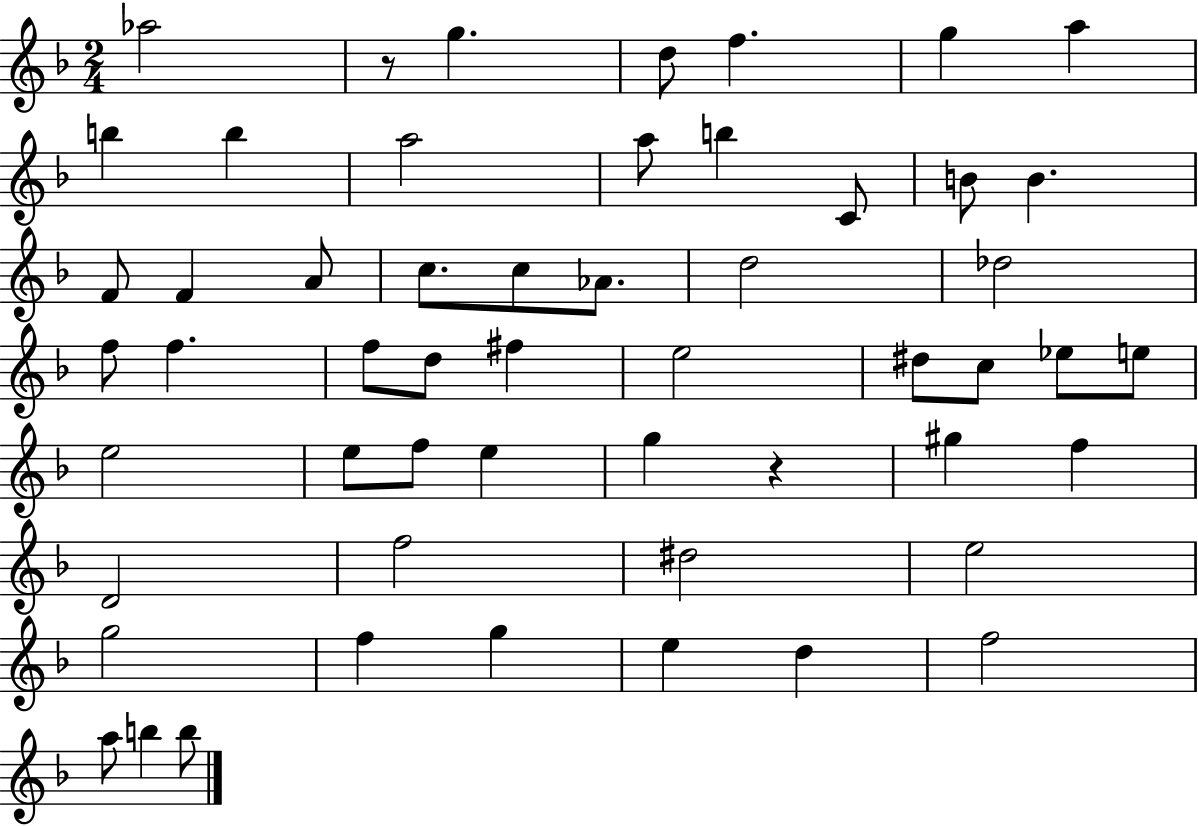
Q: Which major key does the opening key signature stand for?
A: F major